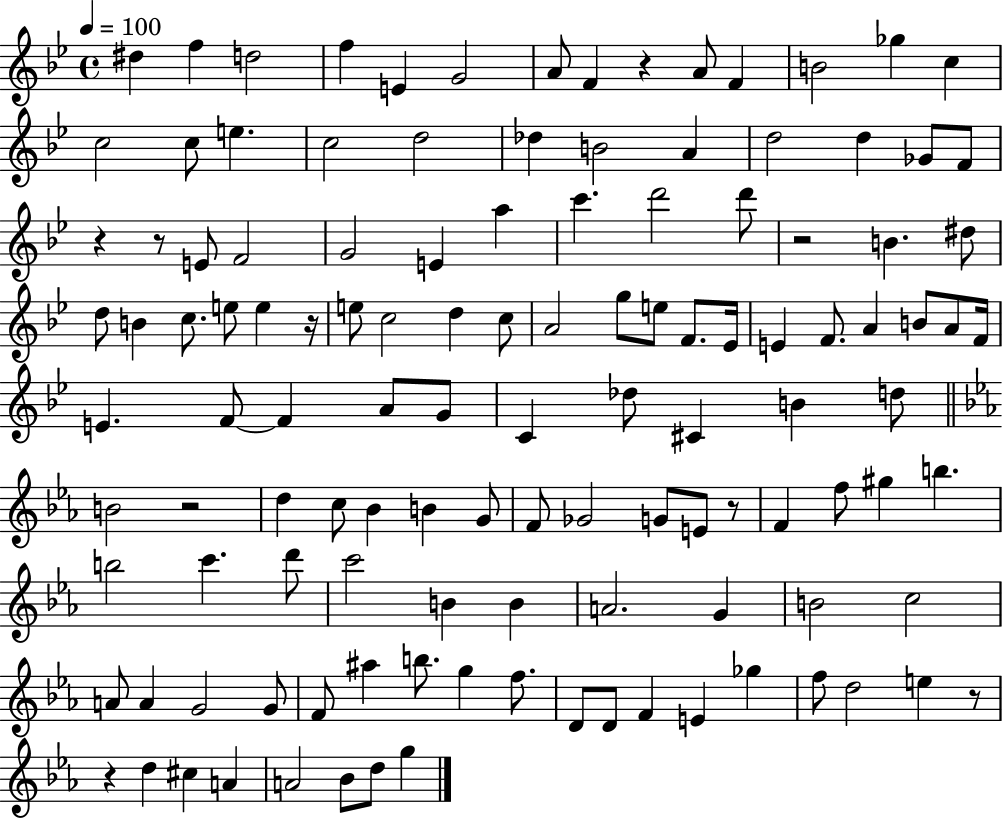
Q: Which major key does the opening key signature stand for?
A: Bb major